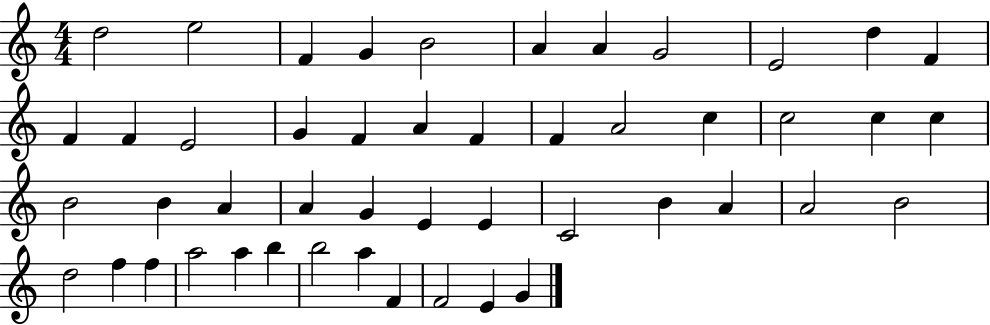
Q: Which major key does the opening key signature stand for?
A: C major